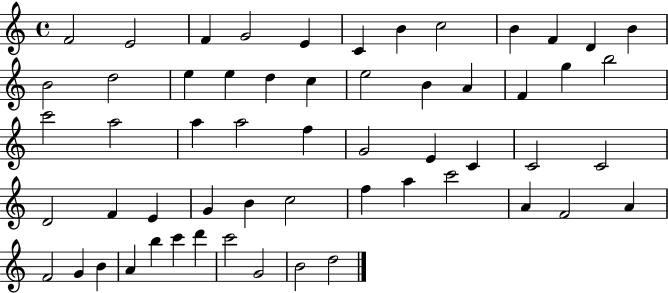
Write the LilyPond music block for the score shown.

{
  \clef treble
  \time 4/4
  \defaultTimeSignature
  \key c \major
  f'2 e'2 | f'4 g'2 e'4 | c'4 b'4 c''2 | b'4 f'4 d'4 b'4 | \break b'2 d''2 | e''4 e''4 d''4 c''4 | e''2 b'4 a'4 | f'4 g''4 b''2 | \break c'''2 a''2 | a''4 a''2 f''4 | g'2 e'4 c'4 | c'2 c'2 | \break d'2 f'4 e'4 | g'4 b'4 c''2 | f''4 a''4 c'''2 | a'4 f'2 a'4 | \break f'2 g'4 b'4 | a'4 b''4 c'''4 d'''4 | c'''2 g'2 | b'2 d''2 | \break \bar "|."
}